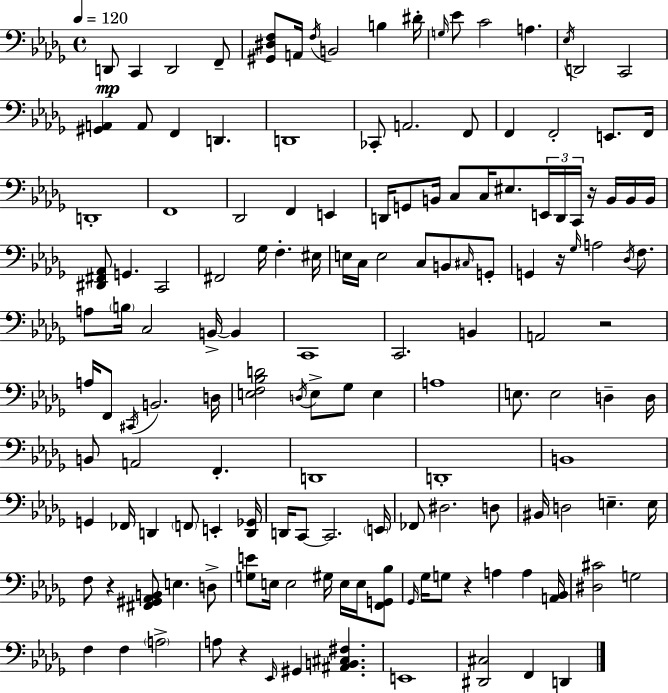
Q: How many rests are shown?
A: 6